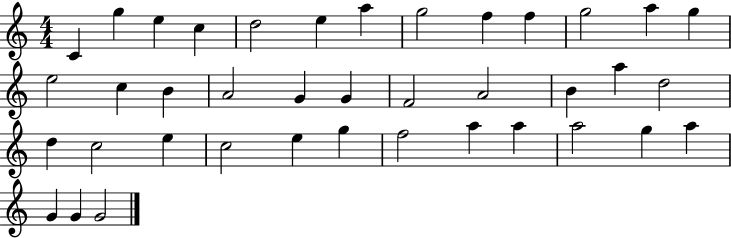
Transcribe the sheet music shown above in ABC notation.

X:1
T:
M:4/4
L:1/8
K:C
C2 g2 e2 c2 | d4 e2 a2 | g4 f2 f2 | g4 a2 g2 |
e4 c2 B2 | A4 G2 G2 | F4 A4 | B2 a2 d4 |
d2 c4 e2 | c4 e2 g2 | f4 a2 a2 | a4 g2 a2 |
G2 G2 G4 |]